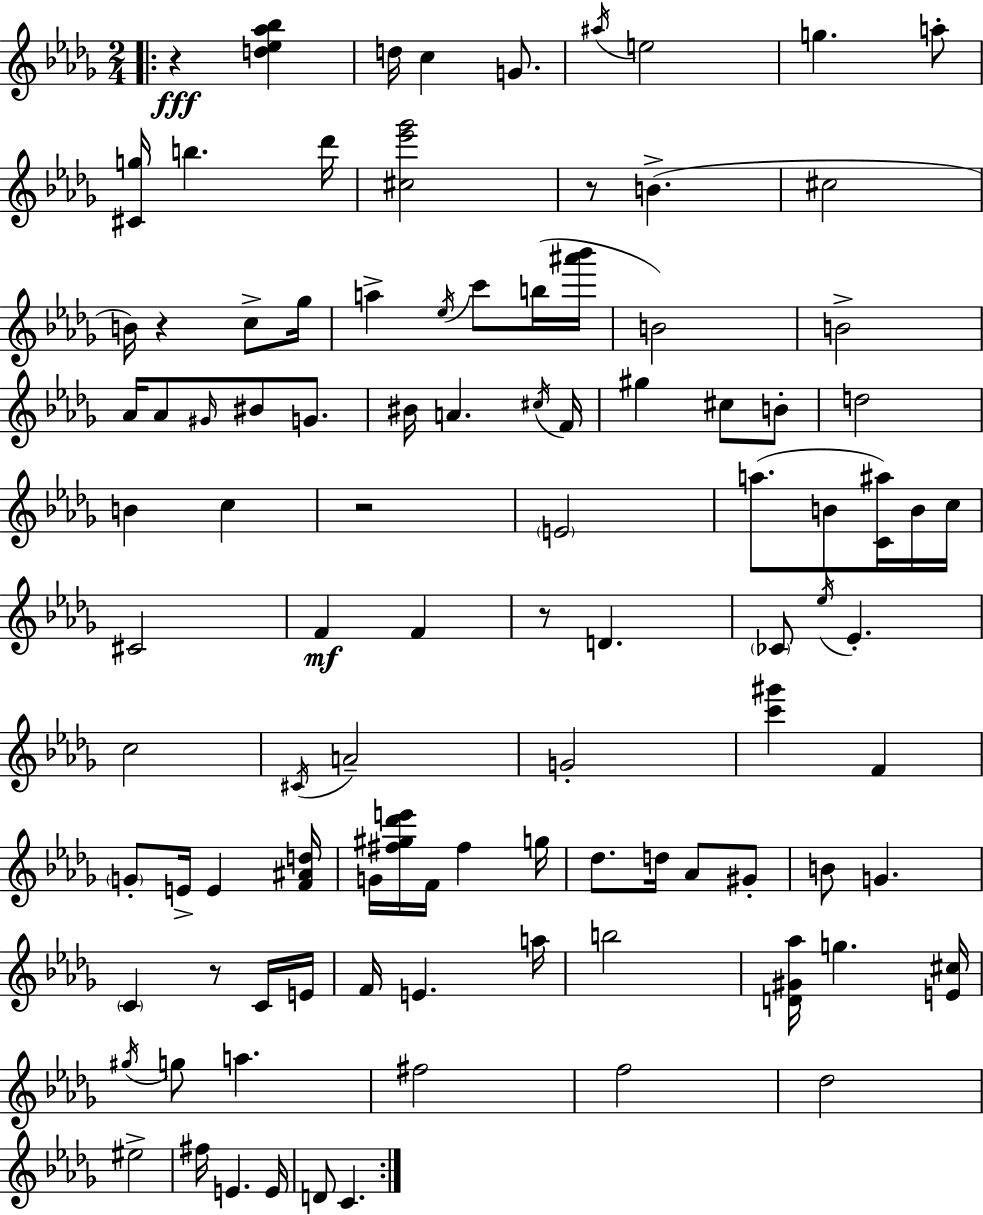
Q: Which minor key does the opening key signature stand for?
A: Bb minor